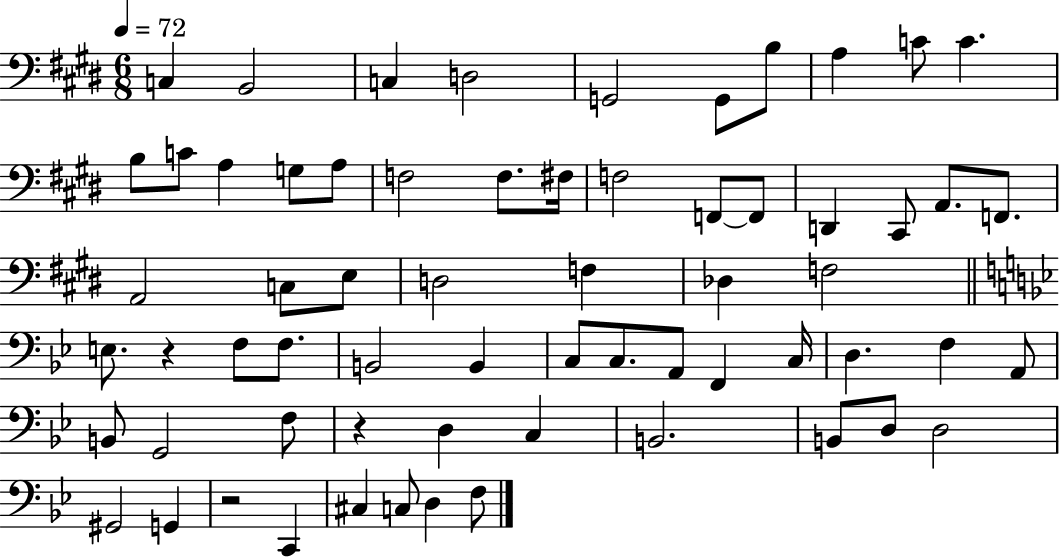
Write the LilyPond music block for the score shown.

{
  \clef bass
  \numericTimeSignature
  \time 6/8
  \key e \major
  \tempo 4 = 72
  c4 b,2 | c4 d2 | g,2 g,8 b8 | a4 c'8 c'4. | \break b8 c'8 a4 g8 a8 | f2 f8. fis16 | f2 f,8~ f,8 | d,4 cis,8 a,8. f,8. | \break a,2 c8 e8 | d2 f4 | des4 f2 | \bar "||" \break \key g \minor e8. r4 f8 f8. | b,2 b,4 | c8 c8. a,8 f,4 c16 | d4. f4 a,8 | \break b,8 g,2 f8 | r4 d4 c4 | b,2. | b,8 d8 d2 | \break gis,2 g,4 | r2 c,4 | cis4 c8 d4 f8 | \bar "|."
}